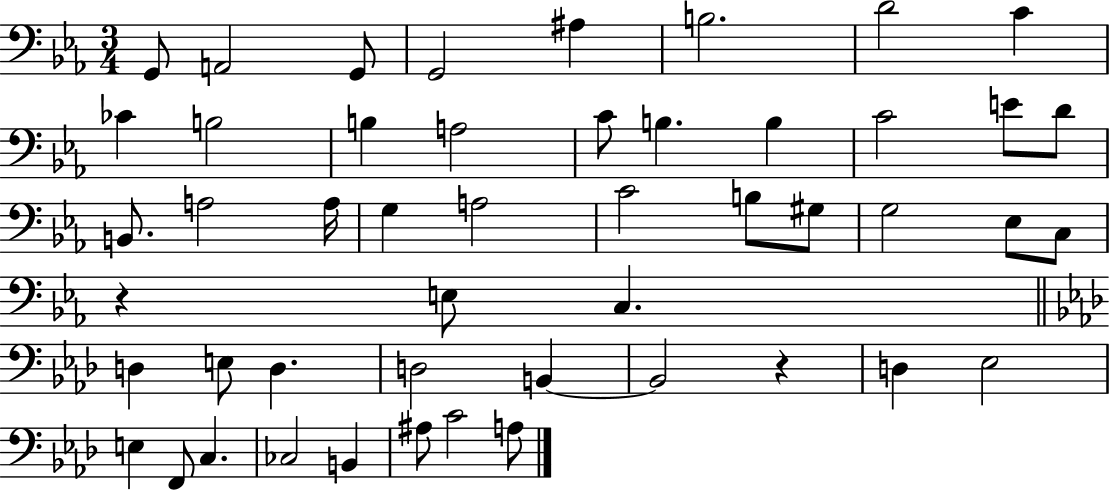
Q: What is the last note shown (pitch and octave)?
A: A3